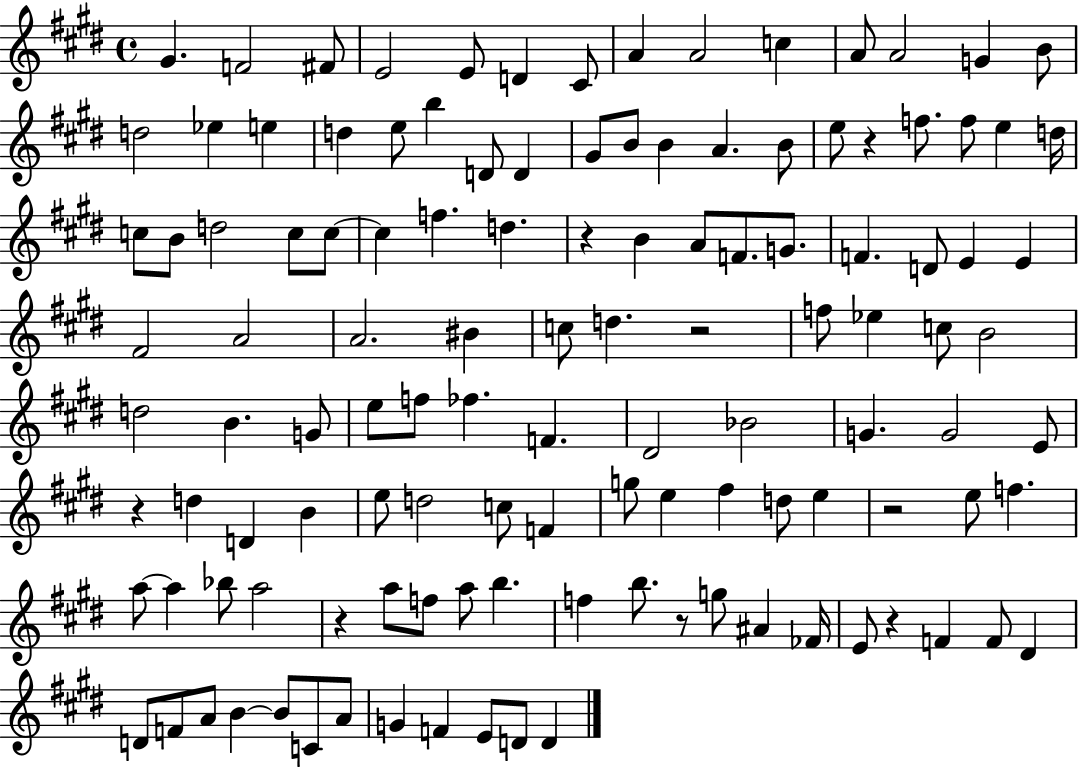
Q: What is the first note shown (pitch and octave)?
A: G#4